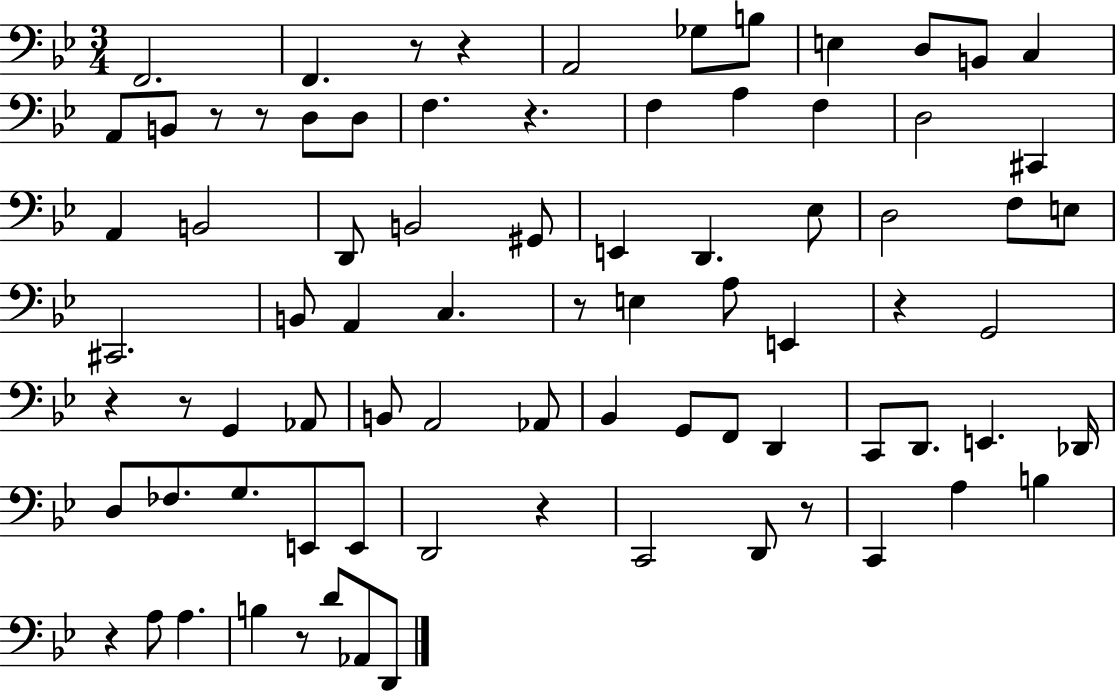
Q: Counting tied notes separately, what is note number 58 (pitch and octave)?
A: C2